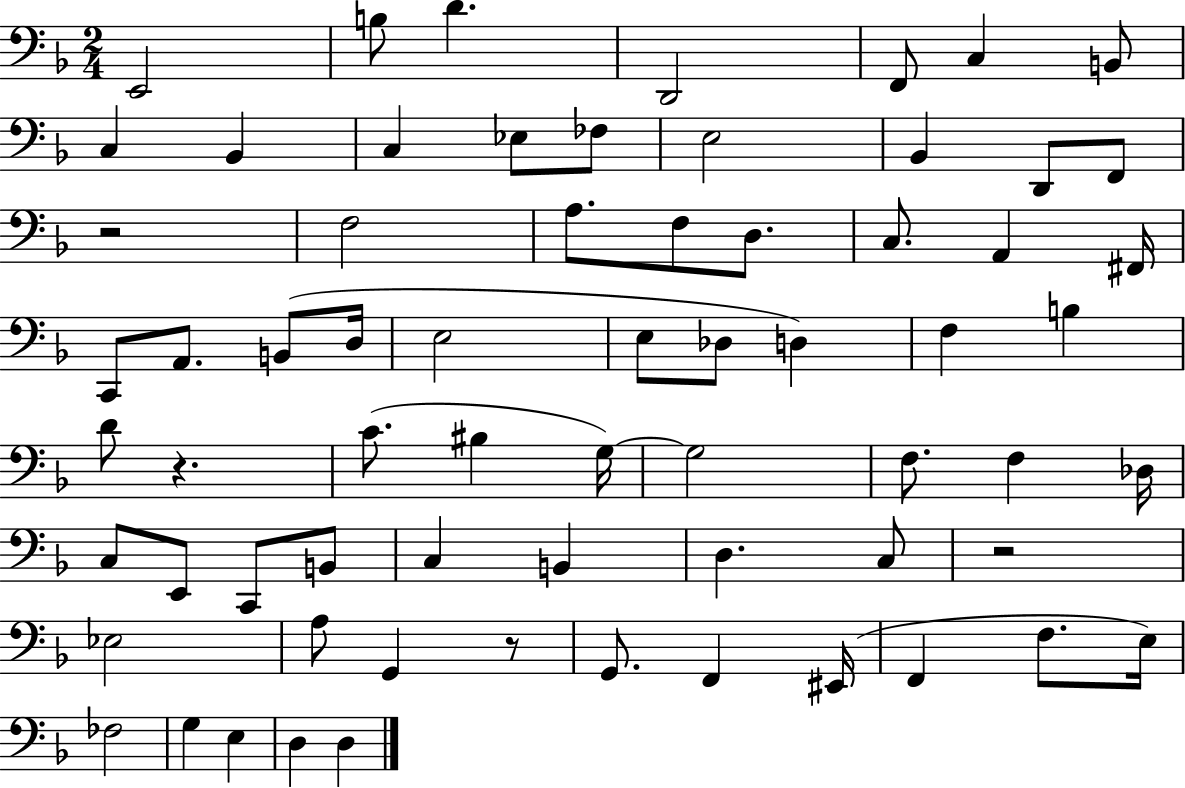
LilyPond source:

{
  \clef bass
  \numericTimeSignature
  \time 2/4
  \key f \major
  e,2 | b8 d'4. | d,2 | f,8 c4 b,8 | \break c4 bes,4 | c4 ees8 fes8 | e2 | bes,4 d,8 f,8 | \break r2 | f2 | a8. f8 d8. | c8. a,4 fis,16 | \break c,8 a,8. b,8( d16 | e2 | e8 des8 d4) | f4 b4 | \break d'8 r4. | c'8.( bis4 g16~) | g2 | f8. f4 des16 | \break c8 e,8 c,8 b,8 | c4 b,4 | d4. c8 | r2 | \break ees2 | a8 g,4 r8 | g,8. f,4 eis,16( | f,4 f8. e16) | \break fes2 | g4 e4 | d4 d4 | \bar "|."
}